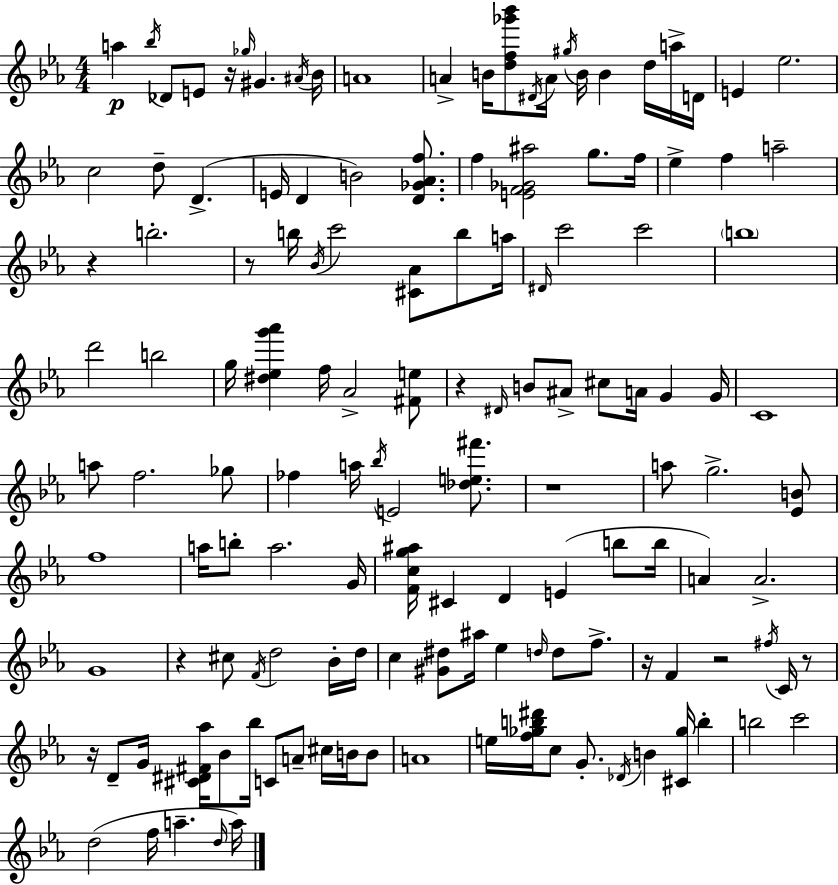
X:1
T:
M:4/4
L:1/8
K:Eb
!p!=a2 {/b/2} _D =E z/2 {_g/2} ^G3 {/^A/2} B/2 | =A8 | !accent!=A2 =B/2 [df_g'_b'] {/^D/2} =A/2 {/^g/2} =B/2 =B2 =d/2 !accent!=a/2 =D/2 | =E2 _e6 |
c4 !tenuto!d (!accent!D3 | =E/2 D2 =B4) [D_GAf]3/2 | f2 [=EF_G^a]4 =g3/2 f/2 | !accent!e2 f2 !tenuto!=a4 |
z2 .=b6 | z =b/2 {/_B/2} c'4 [^CA] =b =a/2 | {^D/2} c'4 c'4 | =b8 |
d'4 =b4 | g/2 [^deg'a']2 f/2 !accent!A4 [^F=e] | z2 {^D/2} =B !accent!^A ^c =A/2 G2 G/2 | C8 |
=a f6 _g | _f2 =a/2 {/b/2} =E4 [_d=e^f']3/2 | z8 | =a !accent!g6 [E=B] |
f8 | =a/2 .=b =a6 G/2 | [Fcg^a]/2 ^C2 D2 (=E2 =b =b/2 | =A2) !accent!=A6 |
G8 | z2 ^c {/F/2} d4 .B/2 d/2 | c2 [^G^d] ^a/2 e2 {=d/2} =d !accent!f3/2 | z/2 F2 z4 {/^f/2} C/2 z |
z/2 !tenuto!D G/2 [^C^D^Fa]/2 B b/2 =C !tenuto!=A ^c/2 =B/2 =B | =A8 | =e/2 [f_g=b^d']/2 c .=G3/2 {/_D/2} =B2 [^C_g]/2 .=b2 | =b4 c'4 |
(d4 f/2 !tenuto!=a3 {d/2} =a/2) |]